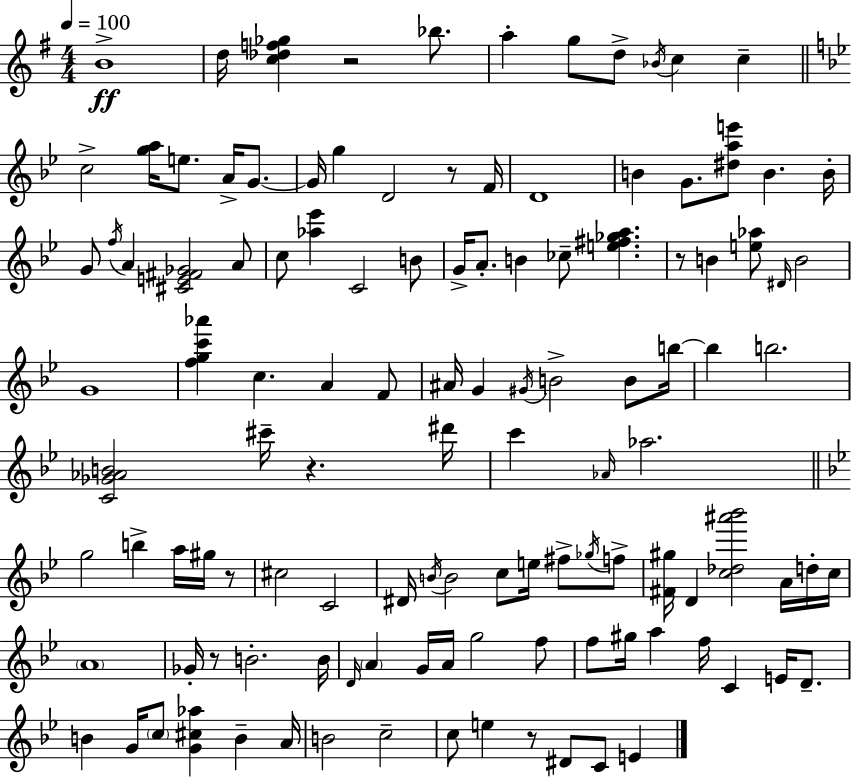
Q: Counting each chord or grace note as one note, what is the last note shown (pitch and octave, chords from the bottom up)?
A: E4